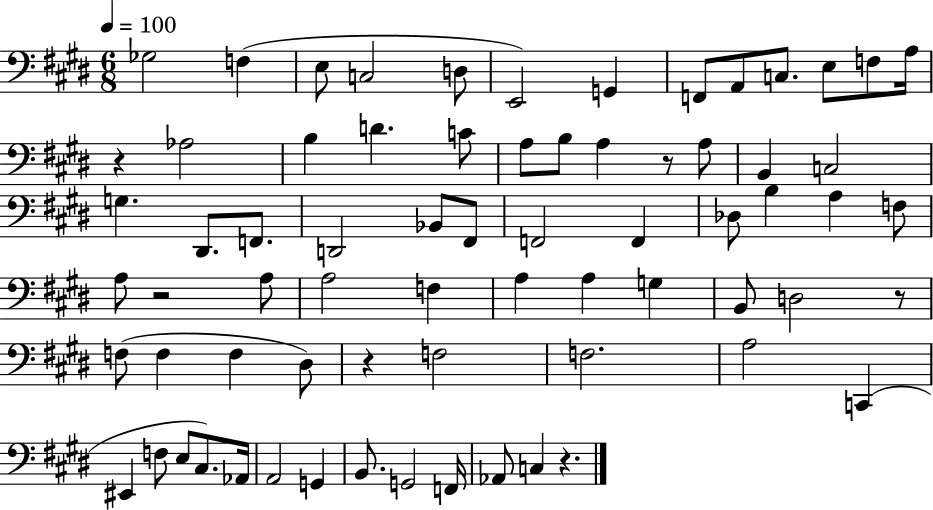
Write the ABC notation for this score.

X:1
T:
M:6/8
L:1/8
Q:1/4=100
K:E clef=bass
_G,4 (=F,2 | E, =C,4 =D, | E,,4) =G,,2 | =F,, A,, =C,3/2 E, =F, A,/2 |
z2 _A,4 | B,2 =D3 =C | A, B, A,2 z A, | B,,2 =C,4 |
=G,3 D,,3/2 =F,,3/2 | =D,,4 _B,, F,, | =F,,4 =F,,2 | _D, B,2 A,2 =F, |
A, z4 A, | A,4 =F,2 | A,2 A,2 =G,2 | B,, =D,4 z |
(=F, =F,2 =F,2 D,) | z2 =F,4 | =F,6 | A,4 (=C,,2 |
^E,,2 =F, =E, C,3/2) _A,,/2 | A,,4 =G,,2 | B,,3/2 =G,,4 =F,,/2 | _A,, =C,2 z3 |]